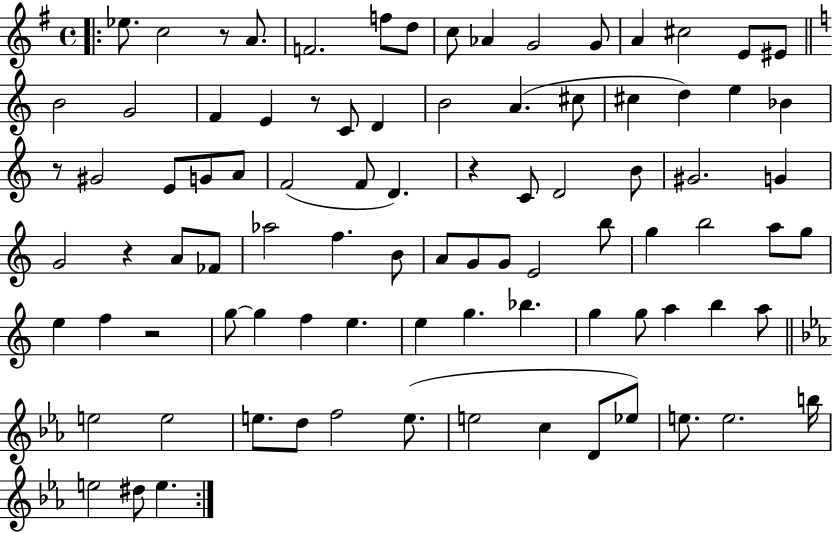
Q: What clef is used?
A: treble